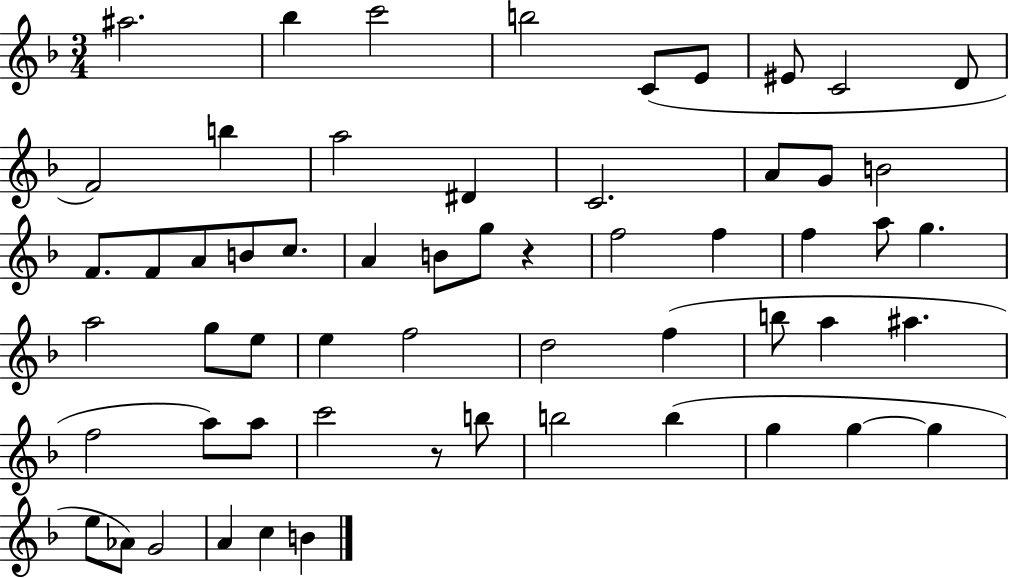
A#5/h. Bb5/q C6/h B5/h C4/e E4/e E#4/e C4/h D4/e F4/h B5/q A5/h D#4/q C4/h. A4/e G4/e B4/h F4/e. F4/e A4/e B4/e C5/e. A4/q B4/e G5/e R/q F5/h F5/q F5/q A5/e G5/q. A5/h G5/e E5/e E5/q F5/h D5/h F5/q B5/e A5/q A#5/q. F5/h A5/e A5/e C6/h R/e B5/e B5/h B5/q G5/q G5/q G5/q E5/e Ab4/e G4/h A4/q C5/q B4/q